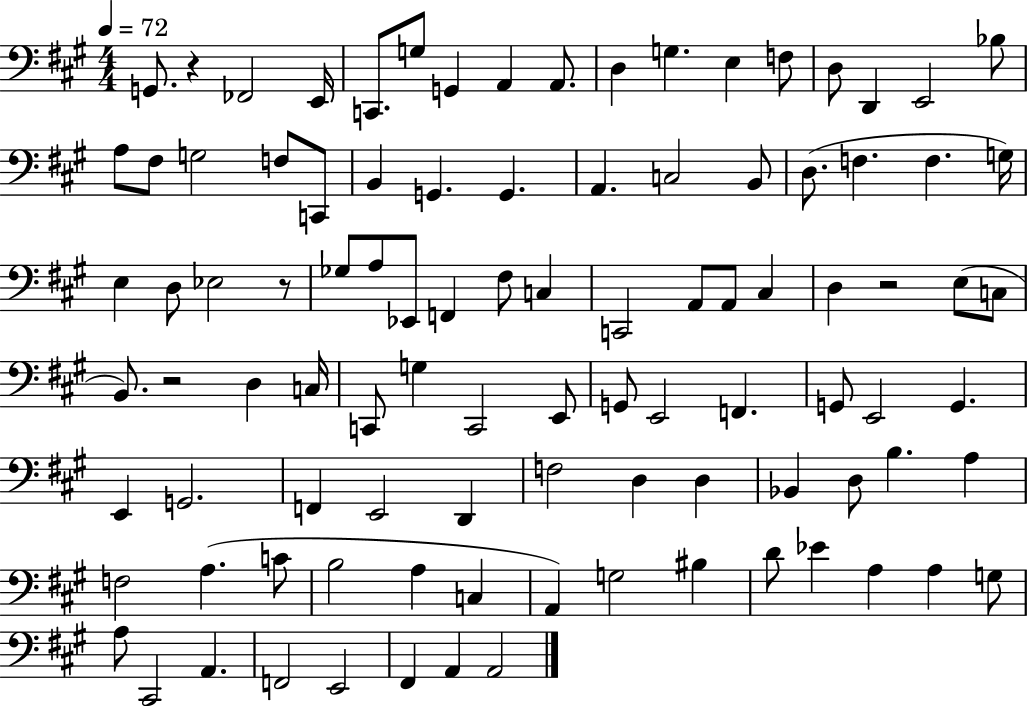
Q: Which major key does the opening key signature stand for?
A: A major